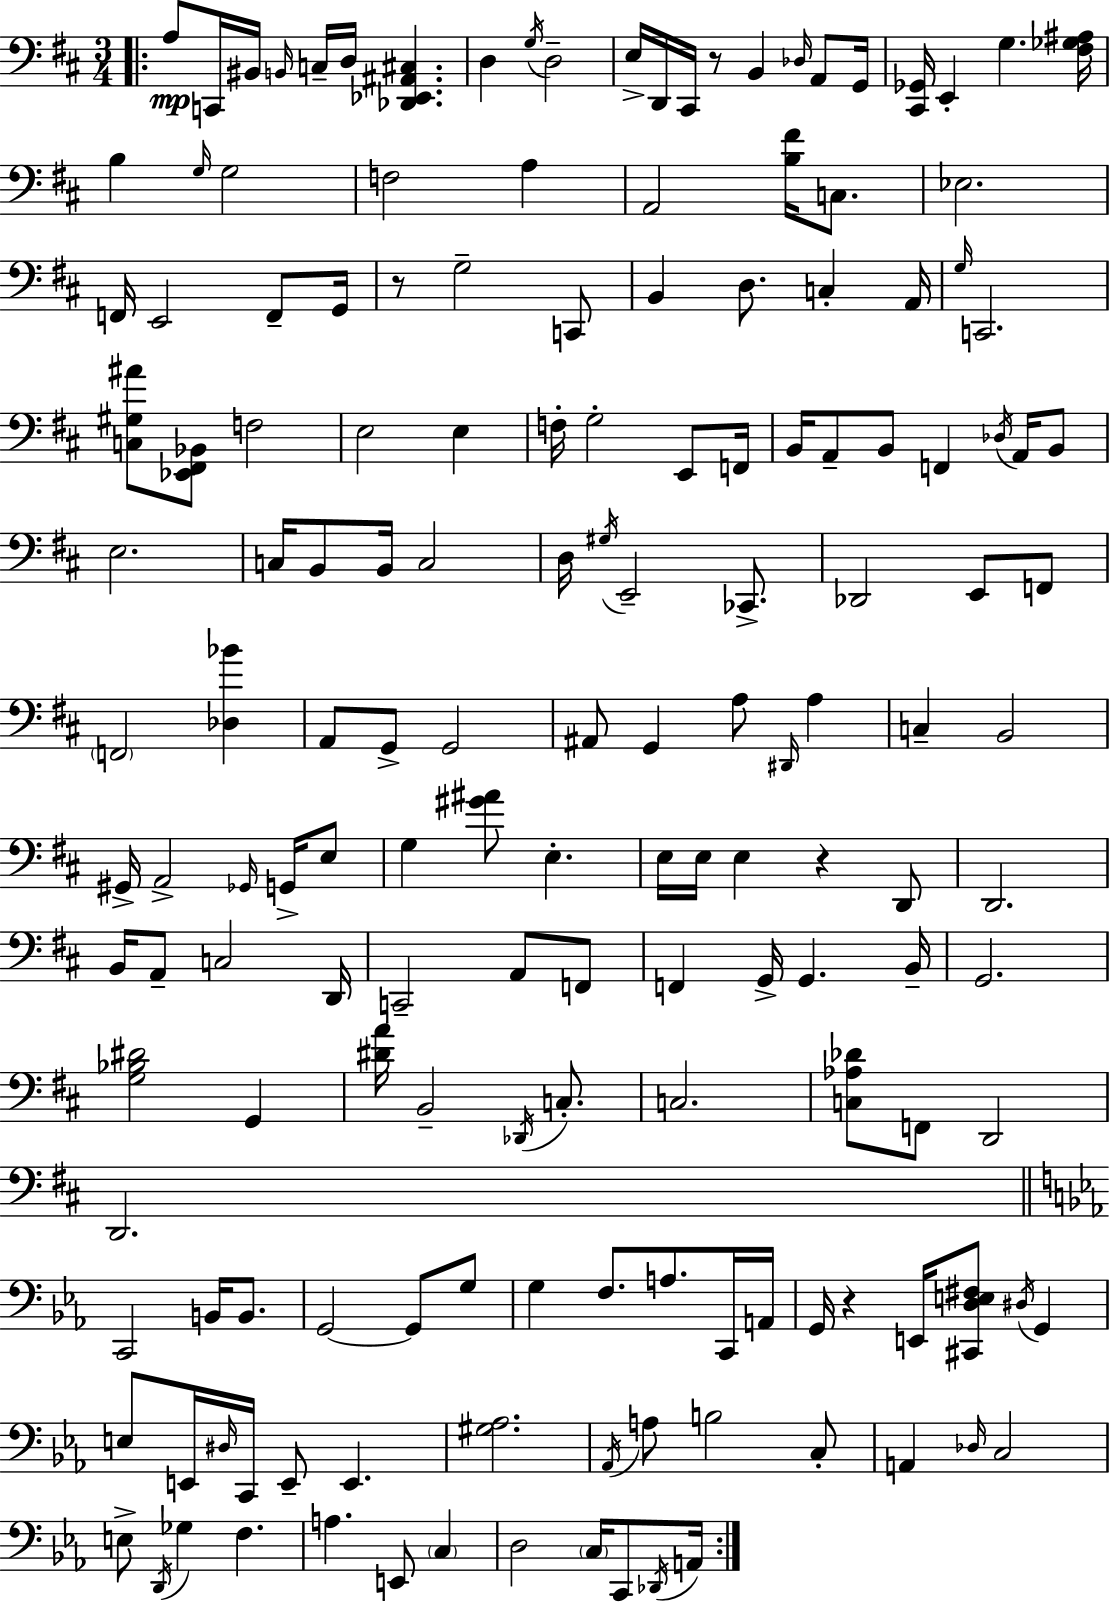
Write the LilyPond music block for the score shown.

{
  \clef bass
  \numericTimeSignature
  \time 3/4
  \key d \major
  \repeat volta 2 { \bar ".|:" a8\mp c,16 bis,16 \grace { b,16 } c16-- d16 <des, ees, ais, cis>4. | d4 \acciaccatura { g16 } d2-- | e16-> d,16 cis,16 r8 b,4 \grace { des16 } a,8 g,16 | <cis, ges,>16 e,4-. g4. <fis ges ais>16 | \break b4 \grace { g16 } g2 | f2 a4 | a,2 <b fis'>16 c8. | ees2. | \break f,16 e,2 f,8-- g,16 | r8 g2-- c,8 | b,4 d8. c4-. a,16 | \grace { g16 } c,2. | \break <c gis ais'>8 <ees, fis, bes,>8 f2 | e2 e4 | f16-. g2-. e,8 f,16 | b,16 a,8-- b,8 f,4 \acciaccatura { des16 } a,16 b,8 | \break e2. | c16 b,8 b,16 c2 | d16 \acciaccatura { gis16 } e,2-- ces,8.-> | des,2 e,8 f,8 | \break \parenthesize f,2 <des bes'>4 | a,8 g,8-> g,2 | ais,8 g,4 a8 \grace { dis,16 } a4 | c4-- b,2 | \break gis,16-> a,2-> \grace { ges,16 } g,16-> e8 | g4 <gis' ais'>8 e4.-. | e16 e16 e4 r4 d,8 | d,2. | \break b,16 a,8-- c2 d,16 | c,2-- a,8 f,8 | f,4 g,16-> g,4. b,16-- | g,2. | \break <g bes dis'>2 g,4 | <dis' a'>16 b,2-- \acciaccatura { des,16 } c8.-. | c2. | <c aes des'>8 f,8 d,2 | \break d,2. | \bar "||" \break \key c \minor c,2 b,16 b,8. | g,2~ g,8 g8 | g4 f8. a8. c,16 a,16 | g,16 r4 e,16 <cis, d e fis>8 \acciaccatura { dis16 } g,4 | \break e8 e,16 \grace { dis16 } c,16 e,8-- e,4. | <gis aes>2. | \acciaccatura { aes,16 } a8 b2 c8-. | a,4 \grace { des16 } c2 | \break e8-> \acciaccatura { d,16 } ges4 f4. | a4. e,8 \parenthesize c4 | d2 \parenthesize c16 c,8 \acciaccatura { des,16 } a,16 | }
}